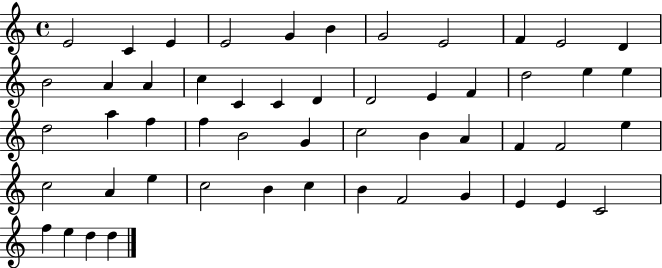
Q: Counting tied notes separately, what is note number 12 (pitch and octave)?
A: B4